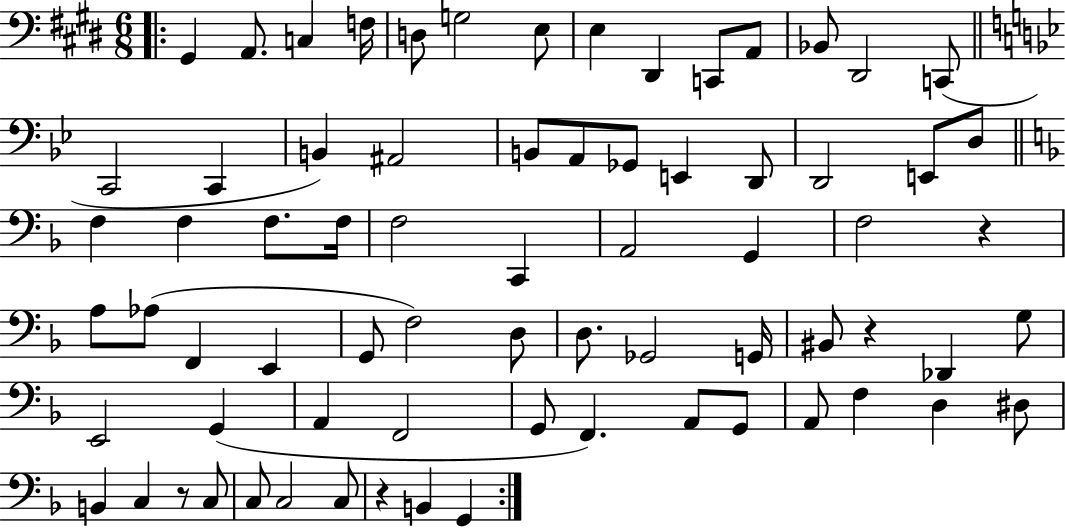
G#2/q A2/e. C3/q F3/s D3/e G3/h E3/e E3/q D#2/q C2/e A2/e Bb2/e D#2/h C2/e C2/h C2/q B2/q A#2/h B2/e A2/e Gb2/e E2/q D2/e D2/h E2/e D3/e F3/q F3/q F3/e. F3/s F3/h C2/q A2/h G2/q F3/h R/q A3/e Ab3/e F2/q E2/q G2/e F3/h D3/e D3/e. Gb2/h G2/s B#2/e R/q Db2/q G3/e E2/h G2/q A2/q F2/h G2/e F2/q. A2/e G2/e A2/e F3/q D3/q D#3/e B2/q C3/q R/e C3/e C3/e C3/h C3/e R/q B2/q G2/q